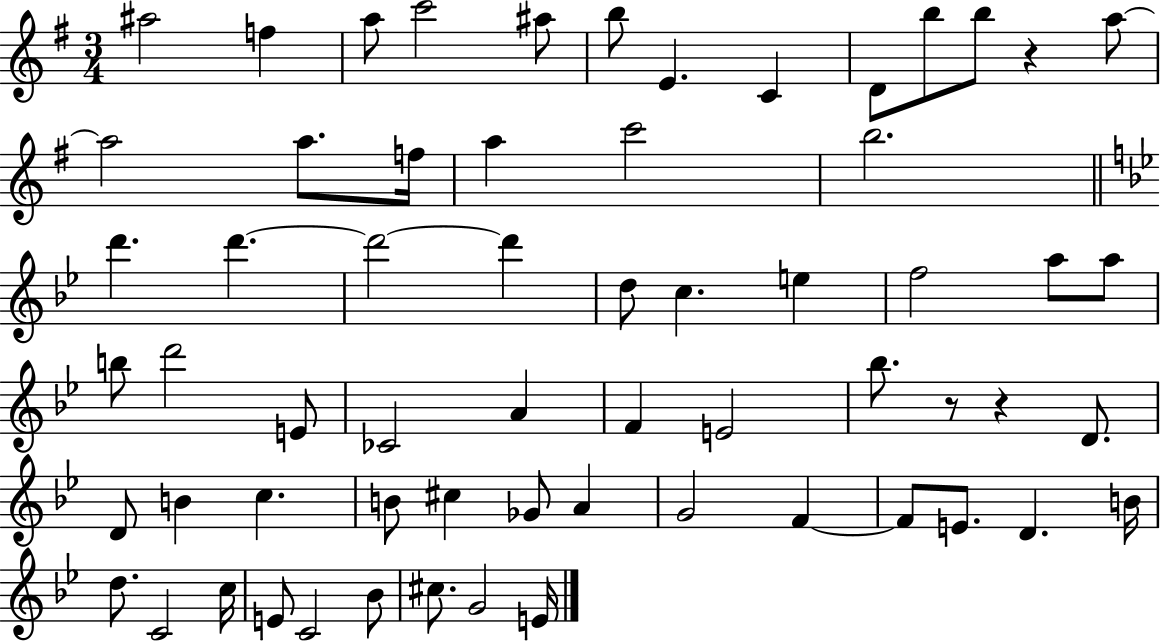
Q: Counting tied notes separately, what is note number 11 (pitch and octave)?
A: B5